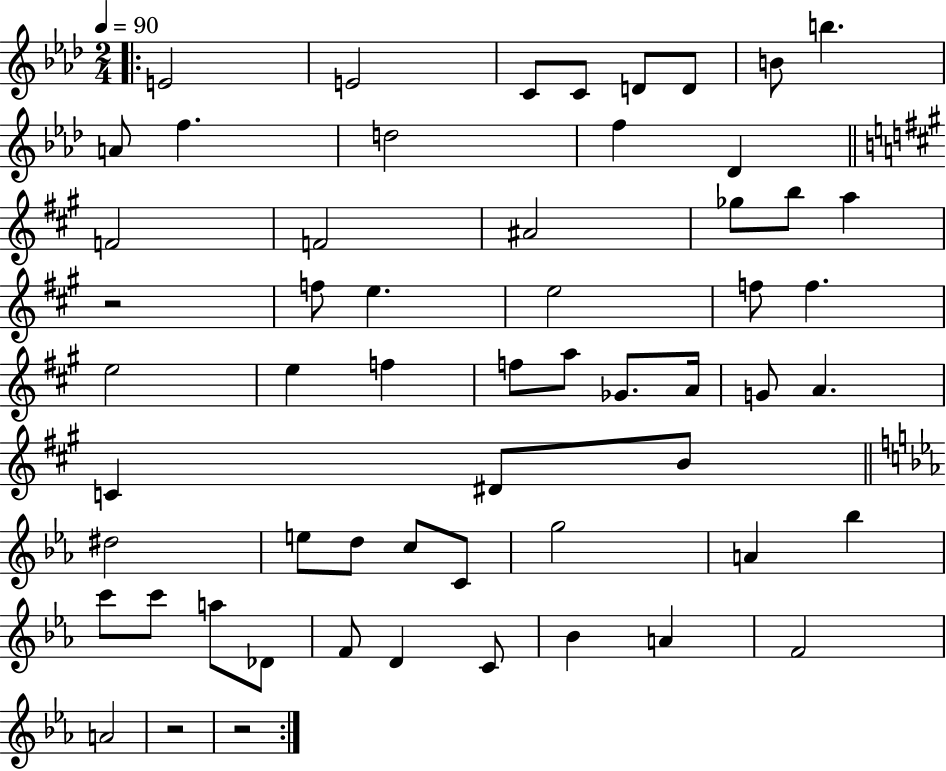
{
  \clef treble
  \numericTimeSignature
  \time 2/4
  \key aes \major
  \tempo 4 = 90
  \repeat volta 2 { \bar ".|:" e'2 | e'2 | c'8 c'8 d'8 d'8 | b'8 b''4. | \break a'8 f''4. | d''2 | f''4 des'4 | \bar "||" \break \key a \major f'2 | f'2 | ais'2 | ges''8 b''8 a''4 | \break r2 | f''8 e''4. | e''2 | f''8 f''4. | \break e''2 | e''4 f''4 | f''8 a''8 ges'8. a'16 | g'8 a'4. | \break c'4 dis'8 b'8 | \bar "||" \break \key c \minor dis''2 | e''8 d''8 c''8 c'8 | g''2 | a'4 bes''4 | \break c'''8 c'''8 a''8 des'8 | f'8 d'4 c'8 | bes'4 a'4 | f'2 | \break a'2 | r2 | r2 | }
}